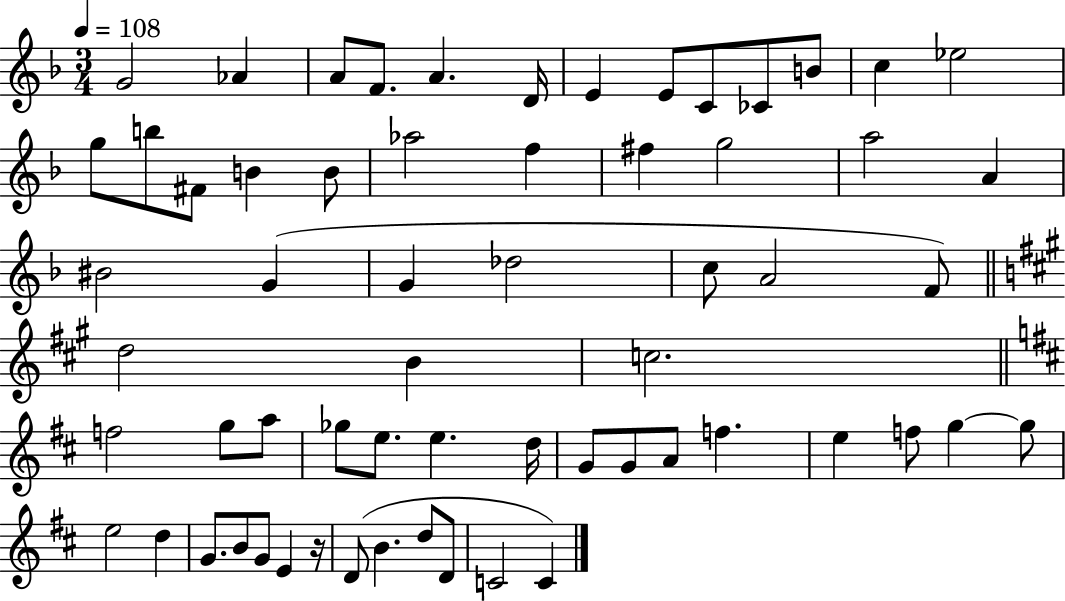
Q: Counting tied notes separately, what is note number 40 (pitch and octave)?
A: E5